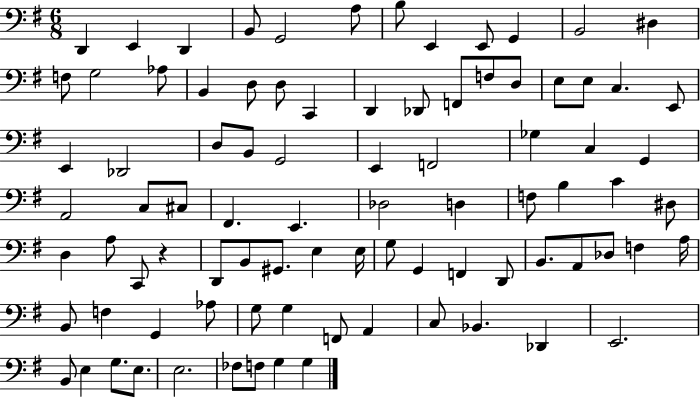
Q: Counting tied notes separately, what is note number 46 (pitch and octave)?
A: F3